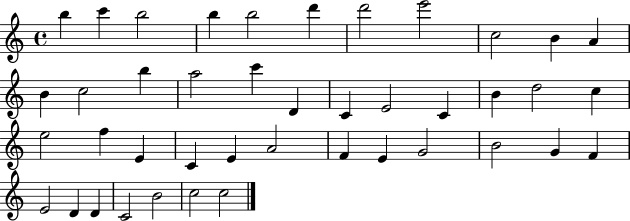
{
  \clef treble
  \time 4/4
  \defaultTimeSignature
  \key c \major
  b''4 c'''4 b''2 | b''4 b''2 d'''4 | d'''2 e'''2 | c''2 b'4 a'4 | \break b'4 c''2 b''4 | a''2 c'''4 d'4 | c'4 e'2 c'4 | b'4 d''2 c''4 | \break e''2 f''4 e'4 | c'4 e'4 a'2 | f'4 e'4 g'2 | b'2 g'4 f'4 | \break e'2 d'4 d'4 | c'2 b'2 | c''2 c''2 | \bar "|."
}